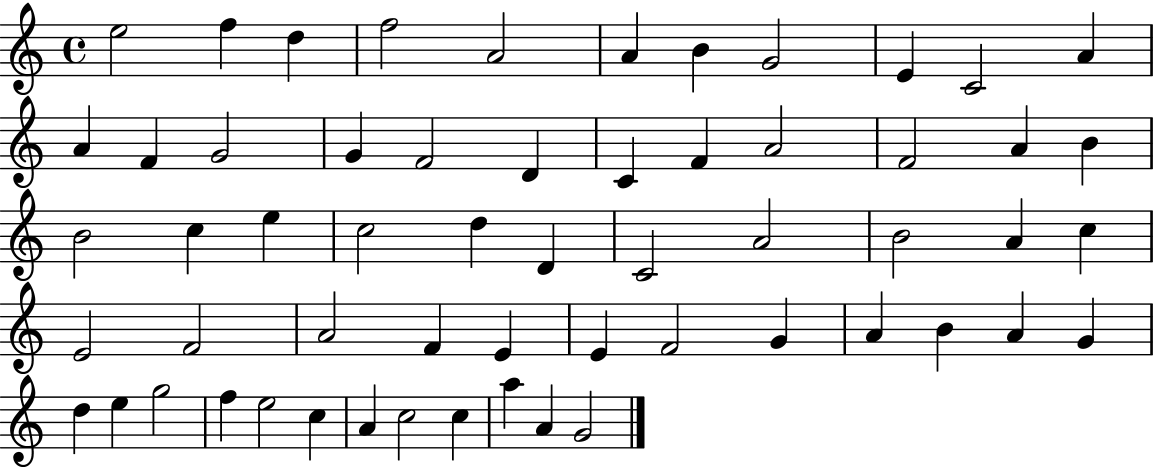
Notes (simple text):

E5/h F5/q D5/q F5/h A4/h A4/q B4/q G4/h E4/q C4/h A4/q A4/q F4/q G4/h G4/q F4/h D4/q C4/q F4/q A4/h F4/h A4/q B4/q B4/h C5/q E5/q C5/h D5/q D4/q C4/h A4/h B4/h A4/q C5/q E4/h F4/h A4/h F4/q E4/q E4/q F4/h G4/q A4/q B4/q A4/q G4/q D5/q E5/q G5/h F5/q E5/h C5/q A4/q C5/h C5/q A5/q A4/q G4/h